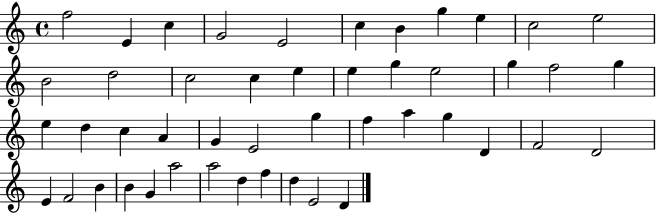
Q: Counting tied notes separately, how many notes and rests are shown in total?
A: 47